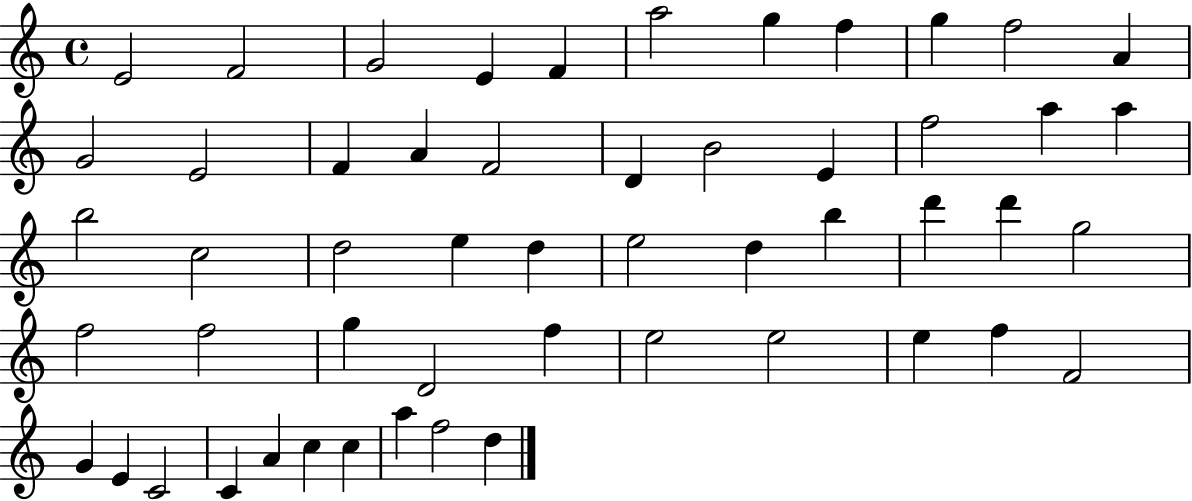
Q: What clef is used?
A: treble